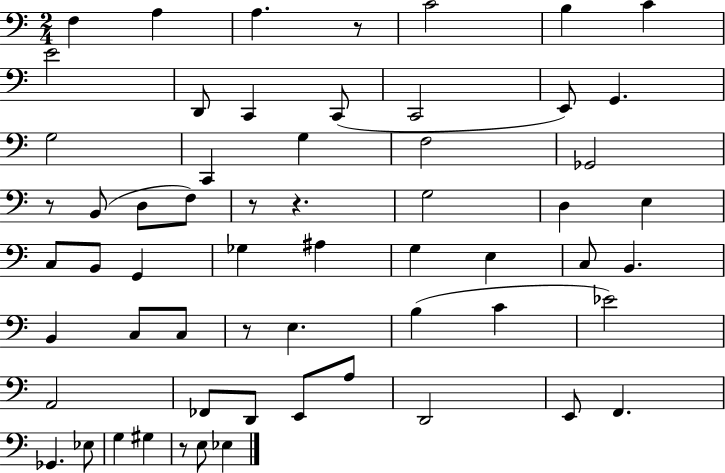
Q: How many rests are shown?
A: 6